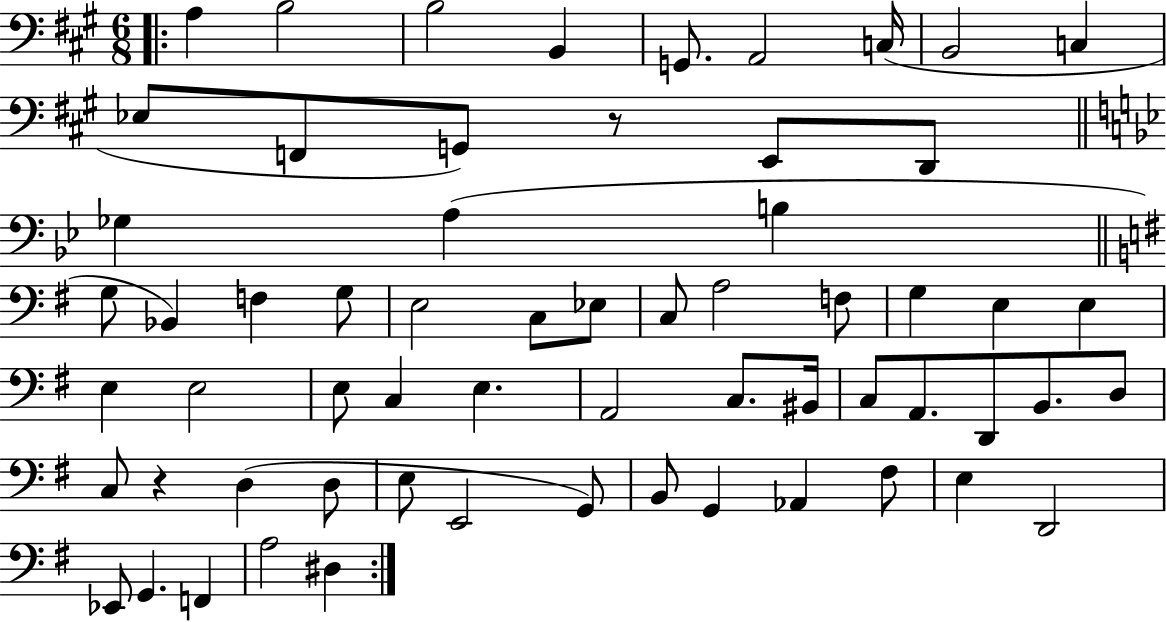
X:1
T:
M:6/8
L:1/8
K:A clef=bass
|: A,2 B,4 | B,4 B,,2 | =G,,3/2 A,,4 (=C,/2 | B,,4 =C,2 |
_E, =F,, =G,,) z =E,, D,, ||
K:Bb clef=bass
_G,2 (A,2 =B,2 ||
K:Em clef=bass
G, _B,,2) =F,2 G, | E,4 C, _E, | C, A,4 =F, | G,2 E,2 E,2 |
E,2 E,4 | E, C,2 E,3 | A,,4 C,3/2 ^B,,/2 | C, A,,3/2 D,, B,,3/2 D, |
C, z2 (D,2 D, | E, E,,4 G,,) | B,, G,,2 _A,,2 F, | E,2 D,,4 |
_E,, G,,3 =F,,2 | A,4 ^D,2 :|